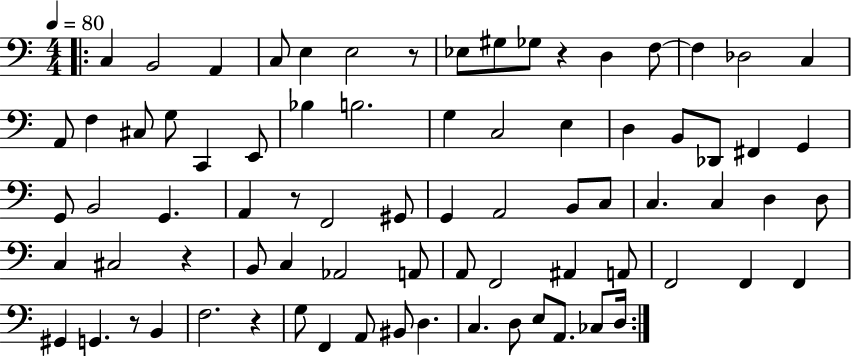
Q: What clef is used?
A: bass